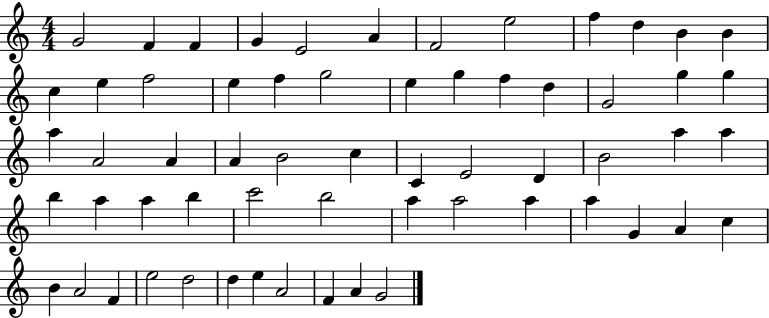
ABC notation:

X:1
T:
M:4/4
L:1/8
K:C
G4 F2 F2 | G2 E4 A2 | F4 e4 | f2 d2 B2 B2 |
c2 e2 f4 | e2 f2 g4 | e2 g2 f2 d2 | G4 g2 g2 |
a2 A4 A2 | A2 B4 c2 | C2 E4 D2 | B4 a2 a2 |
b2 a2 a2 b2 | c'4 b4 | a2 a4 a2 | a2 G2 A2 c2 |
B2 A4 F2 | e4 d4 | d2 e2 A4 | F2 A2 G4 |]